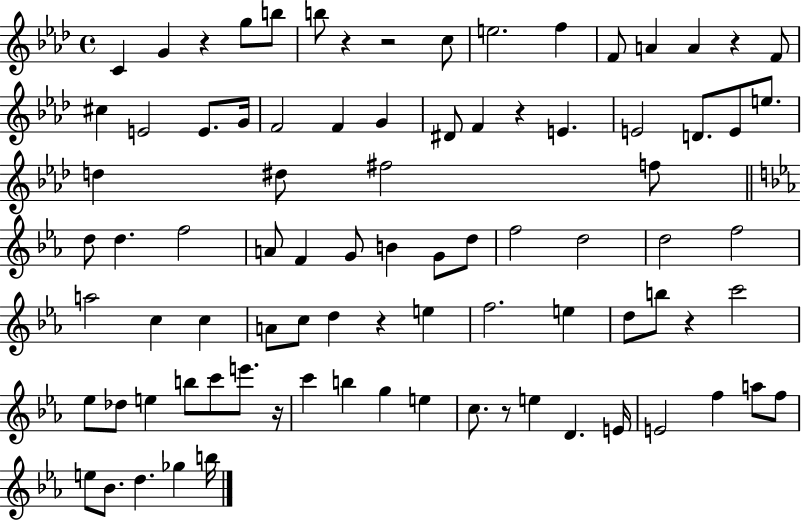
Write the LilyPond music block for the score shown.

{
  \clef treble
  \time 4/4
  \defaultTimeSignature
  \key aes \major
  c'4 g'4 r4 g''8 b''8 | b''8 r4 r2 c''8 | e''2. f''4 | f'8 a'4 a'4 r4 f'8 | \break cis''4 e'2 e'8. g'16 | f'2 f'4 g'4 | dis'8 f'4 r4 e'4. | e'2 d'8. e'8 e''8. | \break d''4 dis''8 fis''2 f''8 | \bar "||" \break \key ees \major d''8 d''4. f''2 | a'8 f'4 g'8 b'4 g'8 d''8 | f''2 d''2 | d''2 f''2 | \break a''2 c''4 c''4 | a'8 c''8 d''4 r4 e''4 | f''2. e''4 | d''8 b''8 r4 c'''2 | \break ees''8 des''8 e''4 b''8 c'''8 e'''8. r16 | c'''4 b''4 g''4 e''4 | c''8. r8 e''4 d'4. e'16 | e'2 f''4 a''8 f''8 | \break e''8 bes'8. d''4. ges''4 b''16 | \bar "|."
}